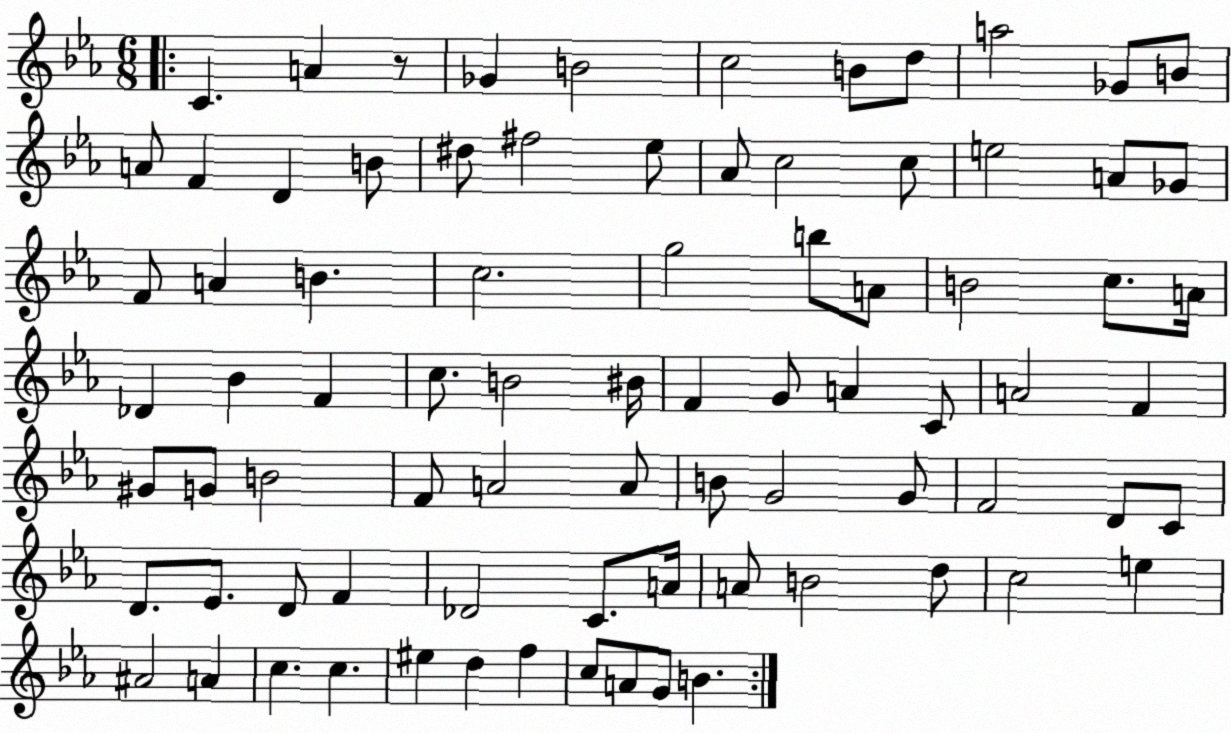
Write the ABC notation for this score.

X:1
T:
M:6/8
L:1/8
K:Eb
|: C3 =A2 z | _G2 =B4 | c4 =B d | =a4 _G =B |
=A F2 D2 =B | ^d ^f4 e | A c4 c | =e4 =A _G |
F =A2 =B3 | c6 | g4 =b =A | =B4 c3/2 =A/2 |
_D2 B2 F2 | c3/2 =B4 ^B/2 | F2 G =A2 C | =A4 F2 |
^G =G =B4 | F =A4 =A | =B G4 G | F4 D C |
D3/2 E3/2 D F2 | _D4 C3/2 =A/2 | =A =B4 d | c4 =e2 |
^A4 =A2 | c3 c3 | ^e2 d2 f2 | c =A G =B3 :|